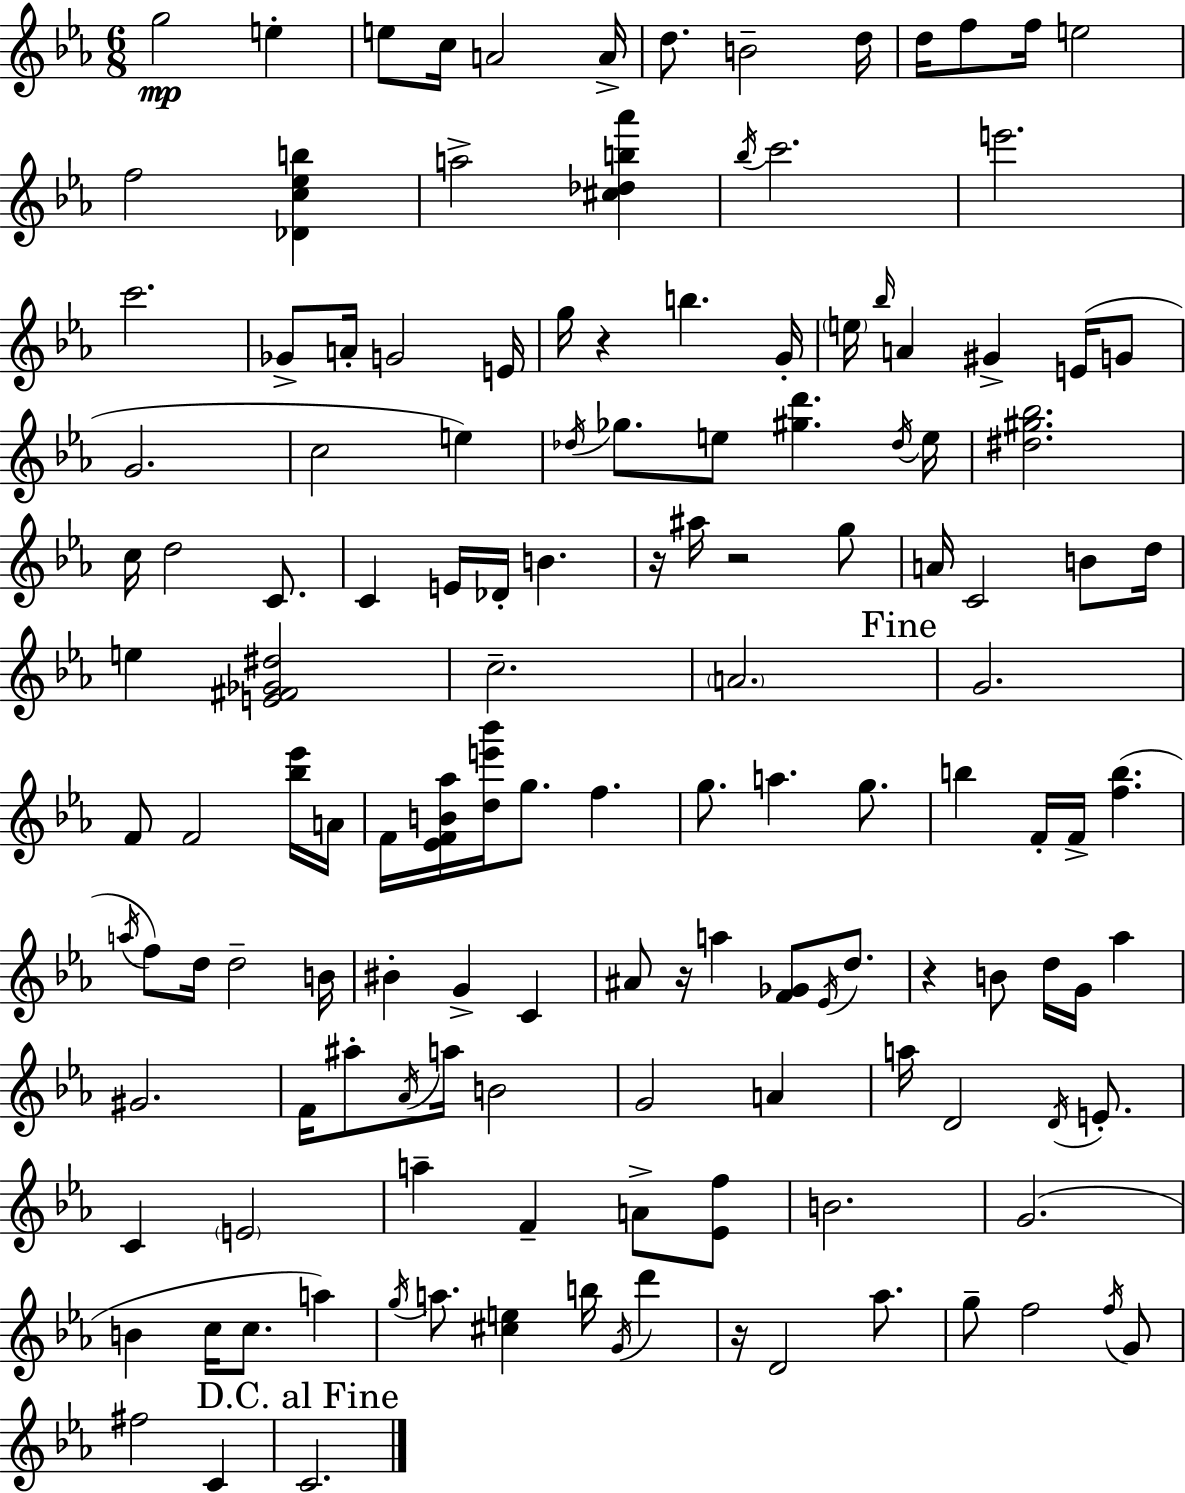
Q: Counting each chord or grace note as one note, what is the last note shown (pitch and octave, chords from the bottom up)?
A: C4